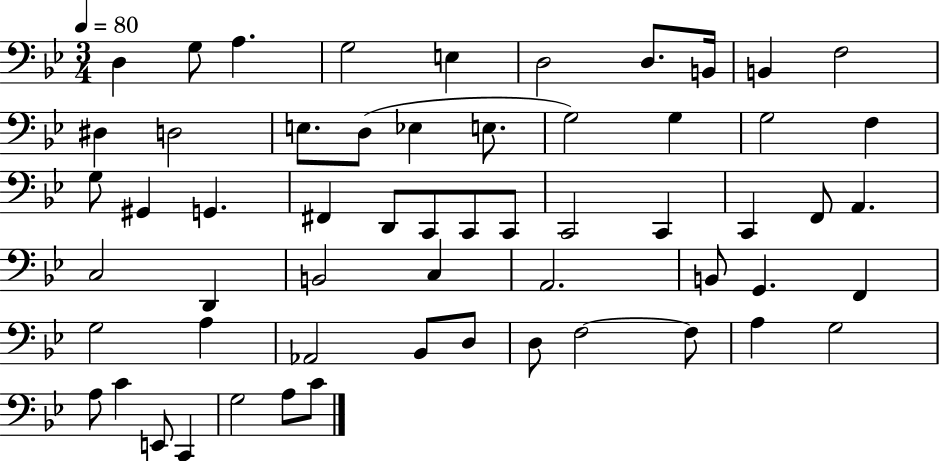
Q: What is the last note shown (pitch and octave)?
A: C4